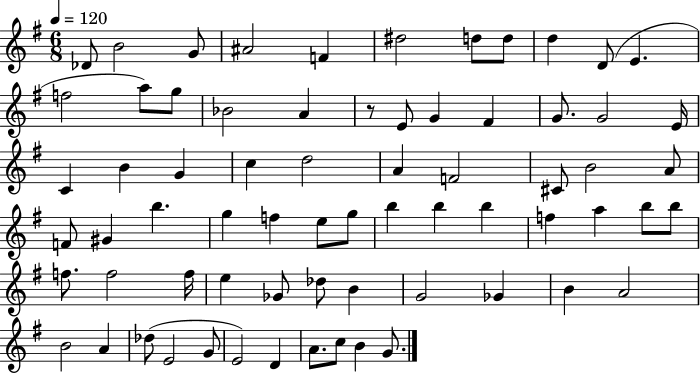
Db4/e B4/h G4/e A#4/h F4/q D#5/h D5/e D5/e D5/q D4/e E4/q. F5/h A5/e G5/e Bb4/h A4/q R/e E4/e G4/q F#4/q G4/e. G4/h E4/s C4/q B4/q G4/q C5/q D5/h A4/q F4/h C#4/e B4/h A4/e F4/e G#4/q B5/q. G5/q F5/q E5/e G5/e B5/q B5/q B5/q F5/q A5/q B5/e B5/e F5/e. F5/h F5/s E5/q Gb4/e Db5/e B4/q G4/h Gb4/q B4/q A4/h B4/h A4/q Db5/e E4/h G4/e E4/h D4/q A4/e. C5/e B4/q G4/e.